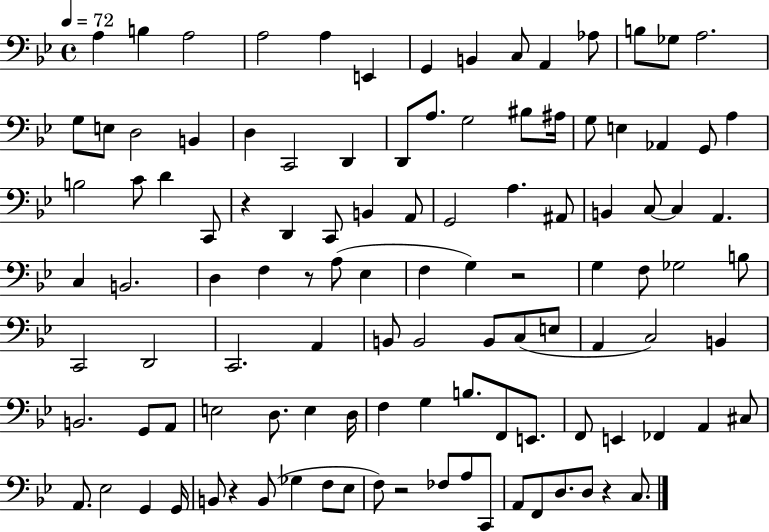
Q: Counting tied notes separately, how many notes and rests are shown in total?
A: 111